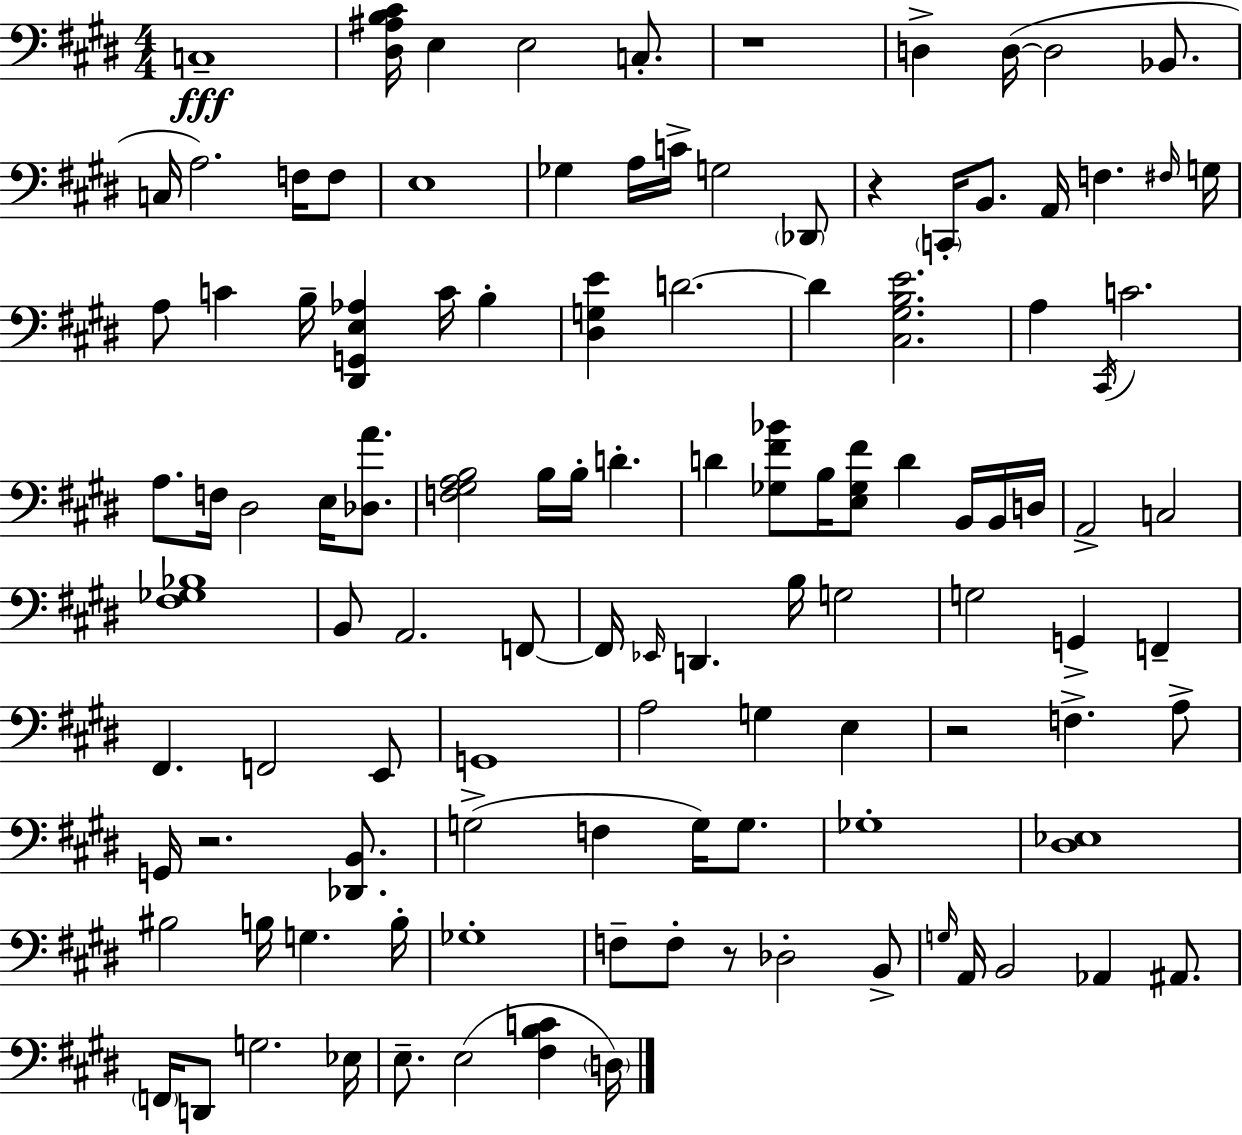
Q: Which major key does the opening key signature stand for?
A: E major